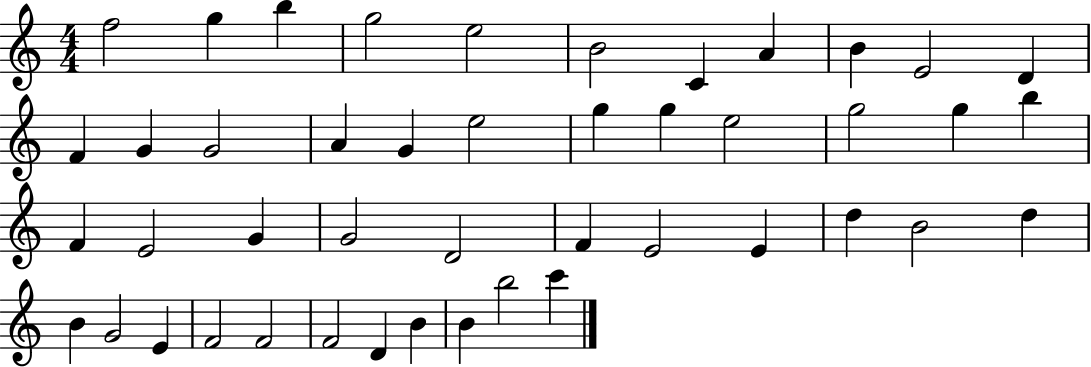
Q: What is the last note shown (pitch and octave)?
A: C6